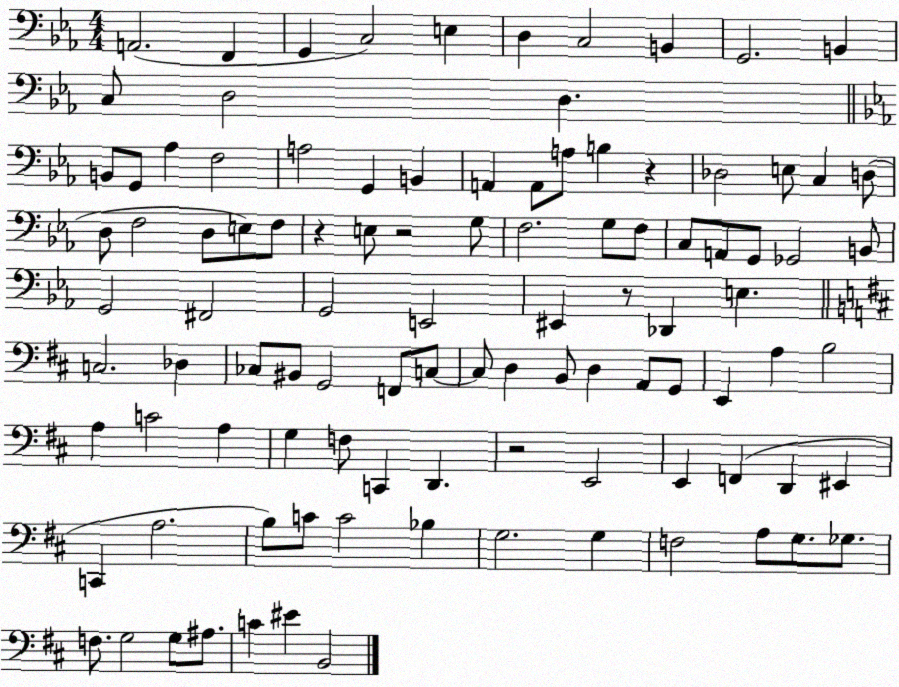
X:1
T:
M:4/4
L:1/8
K:Eb clef=bass
(=A,,6 F,,2 | G,,2 C,4) =E,2 | D,2 C,4 =B,,2 | G,,6 =B,,2 |
C, D,4 D,3 ||
K:Cm clef=bass
=B,, G,, A,2 F,4 | =A,4 G,,2 =B,,2 | =A,,2 =A,, =A, =B,2 z2 | _D,4 =E, C,2 (=D, |
D, F,4 D, =E,) F, | z2 =E, z4 G, | F,6 G, F, | C, =A,, G,, _G,,4 =B,, |
G,,4 ^F,,4 | G,,4 =E,,4 | ^E,,2 z _D,,2 =E,3 ||
K:Bm clef=bass
=C,6 _D,2 | _C, ^B,, G,,4 =F,, =C,- | =C, D,2 B,, D,2 A,, G,, | E,,2 A,2 B,4 |
A,2 =C4 A,2 | G,2 =F, =C,,2 D,,3 | z4 E,,4 | E,,2 (=F,,2 D,,2 ^E,,2 |
=C,,2 A,6 | B,) =C =C4 _B,2 | G,6 G,2 | =F,4 A, G,3/2 _G,3/2 |
=F,3/2 G,4 G, ^A,3/2 | =C2 ^E2 B,,4 |]